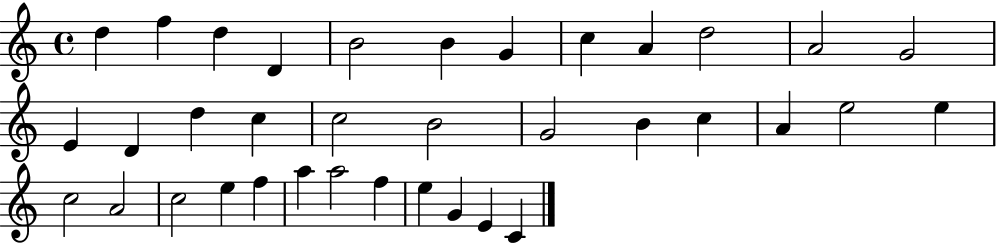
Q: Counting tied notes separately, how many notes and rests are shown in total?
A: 36